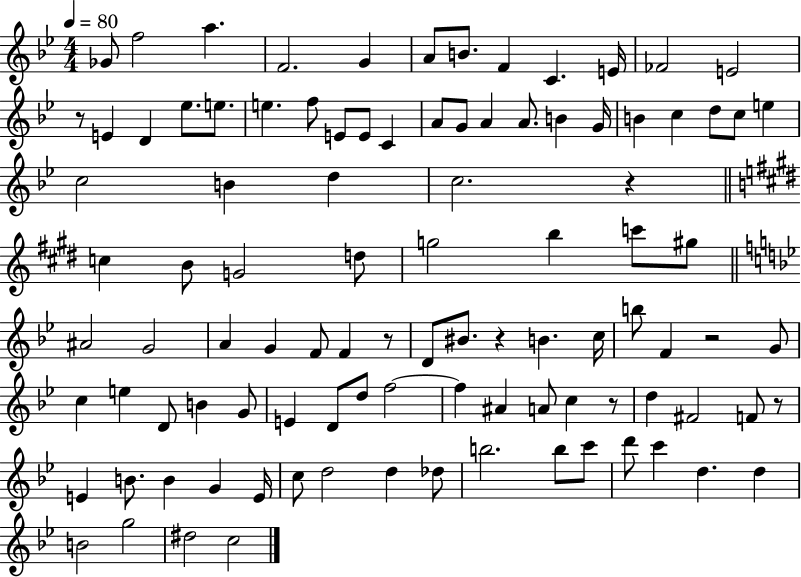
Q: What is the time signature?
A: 4/4